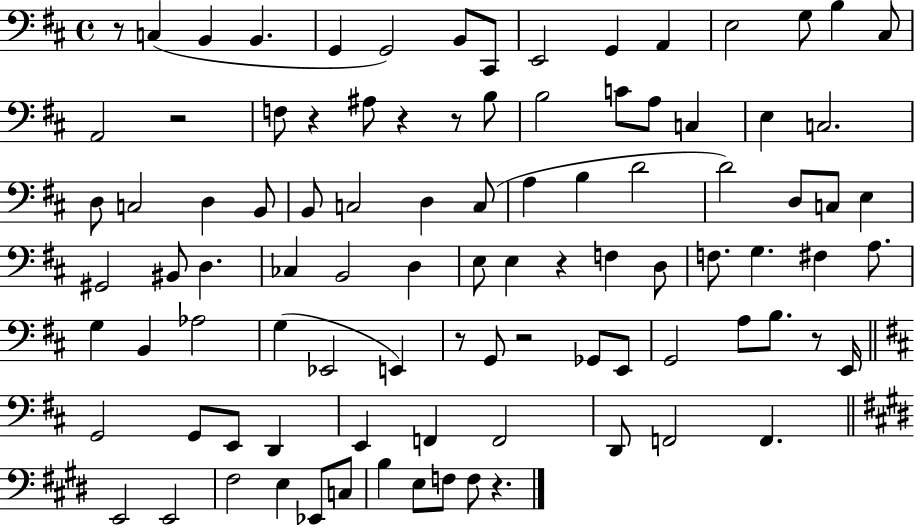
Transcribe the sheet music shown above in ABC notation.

X:1
T:
M:C
L:1/8
K:D clef=bass
z (=C,2 B,,2 B,,3 | G,,2 G,,4) B,, C,, | E,,4 G,,2 A,,2 | E,4 G, B,2 C, |
A,,4 z4 | =F, z2 ^A, z2 z B, | B,4 =C A, =C,2 | E,2 =C,6 |
D, =C,4 D,2 B,, | B,, =C,4 D,2 (=C, | A,2 B,2 D4 | D4) D, =C, E,2 |
^G,,4 ^B,, D,3 | _C,2 B,,4 D,2 | E, E,2 z2 =F,2 D, | =F,3/2 G,3 ^F,2 A,3/2 |
G,2 B,,2 _A,4 | (G,2 _E,,4 =E,,2) | z G,, z4 _G,, E,, | G,,4 A, B,3/2 z E,,/2 ||
K:D clef=bass
G,,4 G,, E,, D,,2 | E,,2 =F,,2 =F,,4 | D,, =F,,4 =F,,3 ||
K:E clef=bass
E,,4 E,,4 | F,4 E,2 _E,, =C, | B,2 E, =F, =F, z3 |]